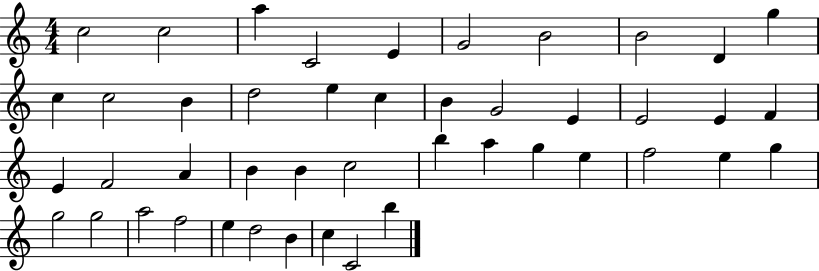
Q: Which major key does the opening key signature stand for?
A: C major